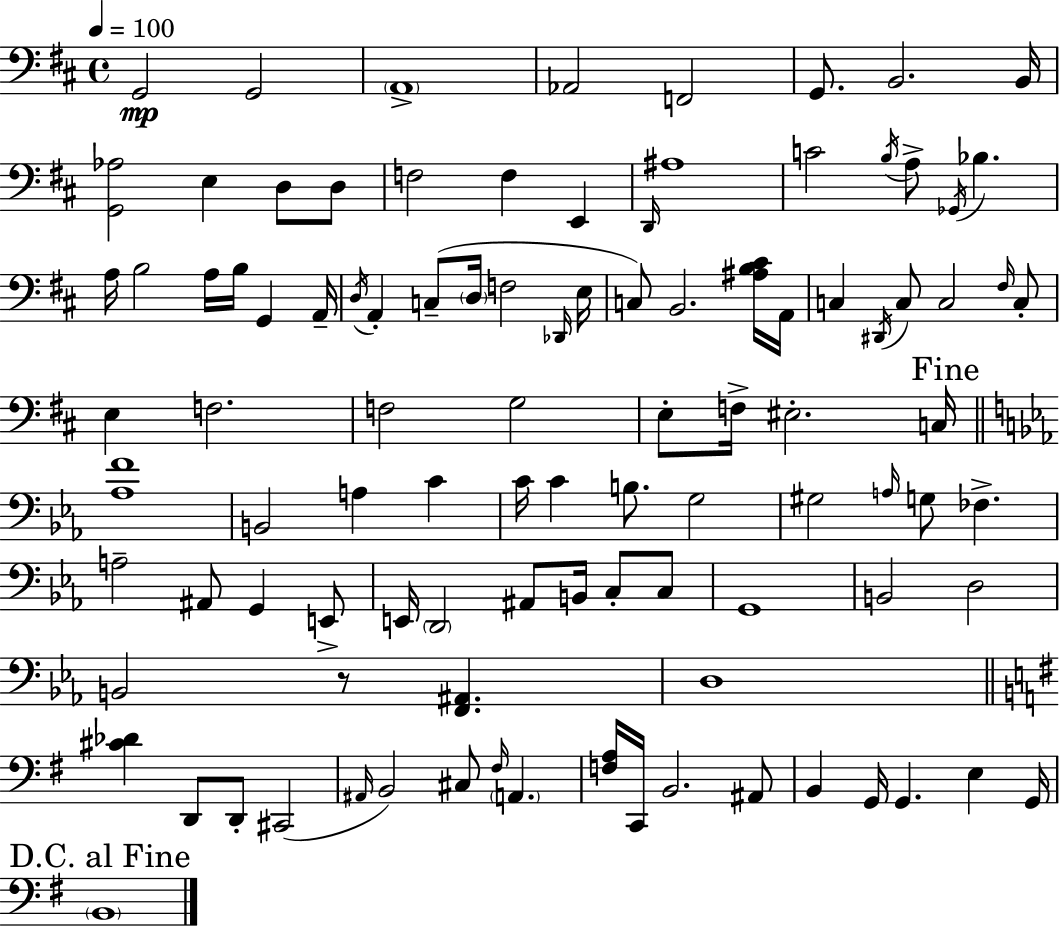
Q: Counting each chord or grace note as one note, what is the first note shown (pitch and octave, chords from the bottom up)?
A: G2